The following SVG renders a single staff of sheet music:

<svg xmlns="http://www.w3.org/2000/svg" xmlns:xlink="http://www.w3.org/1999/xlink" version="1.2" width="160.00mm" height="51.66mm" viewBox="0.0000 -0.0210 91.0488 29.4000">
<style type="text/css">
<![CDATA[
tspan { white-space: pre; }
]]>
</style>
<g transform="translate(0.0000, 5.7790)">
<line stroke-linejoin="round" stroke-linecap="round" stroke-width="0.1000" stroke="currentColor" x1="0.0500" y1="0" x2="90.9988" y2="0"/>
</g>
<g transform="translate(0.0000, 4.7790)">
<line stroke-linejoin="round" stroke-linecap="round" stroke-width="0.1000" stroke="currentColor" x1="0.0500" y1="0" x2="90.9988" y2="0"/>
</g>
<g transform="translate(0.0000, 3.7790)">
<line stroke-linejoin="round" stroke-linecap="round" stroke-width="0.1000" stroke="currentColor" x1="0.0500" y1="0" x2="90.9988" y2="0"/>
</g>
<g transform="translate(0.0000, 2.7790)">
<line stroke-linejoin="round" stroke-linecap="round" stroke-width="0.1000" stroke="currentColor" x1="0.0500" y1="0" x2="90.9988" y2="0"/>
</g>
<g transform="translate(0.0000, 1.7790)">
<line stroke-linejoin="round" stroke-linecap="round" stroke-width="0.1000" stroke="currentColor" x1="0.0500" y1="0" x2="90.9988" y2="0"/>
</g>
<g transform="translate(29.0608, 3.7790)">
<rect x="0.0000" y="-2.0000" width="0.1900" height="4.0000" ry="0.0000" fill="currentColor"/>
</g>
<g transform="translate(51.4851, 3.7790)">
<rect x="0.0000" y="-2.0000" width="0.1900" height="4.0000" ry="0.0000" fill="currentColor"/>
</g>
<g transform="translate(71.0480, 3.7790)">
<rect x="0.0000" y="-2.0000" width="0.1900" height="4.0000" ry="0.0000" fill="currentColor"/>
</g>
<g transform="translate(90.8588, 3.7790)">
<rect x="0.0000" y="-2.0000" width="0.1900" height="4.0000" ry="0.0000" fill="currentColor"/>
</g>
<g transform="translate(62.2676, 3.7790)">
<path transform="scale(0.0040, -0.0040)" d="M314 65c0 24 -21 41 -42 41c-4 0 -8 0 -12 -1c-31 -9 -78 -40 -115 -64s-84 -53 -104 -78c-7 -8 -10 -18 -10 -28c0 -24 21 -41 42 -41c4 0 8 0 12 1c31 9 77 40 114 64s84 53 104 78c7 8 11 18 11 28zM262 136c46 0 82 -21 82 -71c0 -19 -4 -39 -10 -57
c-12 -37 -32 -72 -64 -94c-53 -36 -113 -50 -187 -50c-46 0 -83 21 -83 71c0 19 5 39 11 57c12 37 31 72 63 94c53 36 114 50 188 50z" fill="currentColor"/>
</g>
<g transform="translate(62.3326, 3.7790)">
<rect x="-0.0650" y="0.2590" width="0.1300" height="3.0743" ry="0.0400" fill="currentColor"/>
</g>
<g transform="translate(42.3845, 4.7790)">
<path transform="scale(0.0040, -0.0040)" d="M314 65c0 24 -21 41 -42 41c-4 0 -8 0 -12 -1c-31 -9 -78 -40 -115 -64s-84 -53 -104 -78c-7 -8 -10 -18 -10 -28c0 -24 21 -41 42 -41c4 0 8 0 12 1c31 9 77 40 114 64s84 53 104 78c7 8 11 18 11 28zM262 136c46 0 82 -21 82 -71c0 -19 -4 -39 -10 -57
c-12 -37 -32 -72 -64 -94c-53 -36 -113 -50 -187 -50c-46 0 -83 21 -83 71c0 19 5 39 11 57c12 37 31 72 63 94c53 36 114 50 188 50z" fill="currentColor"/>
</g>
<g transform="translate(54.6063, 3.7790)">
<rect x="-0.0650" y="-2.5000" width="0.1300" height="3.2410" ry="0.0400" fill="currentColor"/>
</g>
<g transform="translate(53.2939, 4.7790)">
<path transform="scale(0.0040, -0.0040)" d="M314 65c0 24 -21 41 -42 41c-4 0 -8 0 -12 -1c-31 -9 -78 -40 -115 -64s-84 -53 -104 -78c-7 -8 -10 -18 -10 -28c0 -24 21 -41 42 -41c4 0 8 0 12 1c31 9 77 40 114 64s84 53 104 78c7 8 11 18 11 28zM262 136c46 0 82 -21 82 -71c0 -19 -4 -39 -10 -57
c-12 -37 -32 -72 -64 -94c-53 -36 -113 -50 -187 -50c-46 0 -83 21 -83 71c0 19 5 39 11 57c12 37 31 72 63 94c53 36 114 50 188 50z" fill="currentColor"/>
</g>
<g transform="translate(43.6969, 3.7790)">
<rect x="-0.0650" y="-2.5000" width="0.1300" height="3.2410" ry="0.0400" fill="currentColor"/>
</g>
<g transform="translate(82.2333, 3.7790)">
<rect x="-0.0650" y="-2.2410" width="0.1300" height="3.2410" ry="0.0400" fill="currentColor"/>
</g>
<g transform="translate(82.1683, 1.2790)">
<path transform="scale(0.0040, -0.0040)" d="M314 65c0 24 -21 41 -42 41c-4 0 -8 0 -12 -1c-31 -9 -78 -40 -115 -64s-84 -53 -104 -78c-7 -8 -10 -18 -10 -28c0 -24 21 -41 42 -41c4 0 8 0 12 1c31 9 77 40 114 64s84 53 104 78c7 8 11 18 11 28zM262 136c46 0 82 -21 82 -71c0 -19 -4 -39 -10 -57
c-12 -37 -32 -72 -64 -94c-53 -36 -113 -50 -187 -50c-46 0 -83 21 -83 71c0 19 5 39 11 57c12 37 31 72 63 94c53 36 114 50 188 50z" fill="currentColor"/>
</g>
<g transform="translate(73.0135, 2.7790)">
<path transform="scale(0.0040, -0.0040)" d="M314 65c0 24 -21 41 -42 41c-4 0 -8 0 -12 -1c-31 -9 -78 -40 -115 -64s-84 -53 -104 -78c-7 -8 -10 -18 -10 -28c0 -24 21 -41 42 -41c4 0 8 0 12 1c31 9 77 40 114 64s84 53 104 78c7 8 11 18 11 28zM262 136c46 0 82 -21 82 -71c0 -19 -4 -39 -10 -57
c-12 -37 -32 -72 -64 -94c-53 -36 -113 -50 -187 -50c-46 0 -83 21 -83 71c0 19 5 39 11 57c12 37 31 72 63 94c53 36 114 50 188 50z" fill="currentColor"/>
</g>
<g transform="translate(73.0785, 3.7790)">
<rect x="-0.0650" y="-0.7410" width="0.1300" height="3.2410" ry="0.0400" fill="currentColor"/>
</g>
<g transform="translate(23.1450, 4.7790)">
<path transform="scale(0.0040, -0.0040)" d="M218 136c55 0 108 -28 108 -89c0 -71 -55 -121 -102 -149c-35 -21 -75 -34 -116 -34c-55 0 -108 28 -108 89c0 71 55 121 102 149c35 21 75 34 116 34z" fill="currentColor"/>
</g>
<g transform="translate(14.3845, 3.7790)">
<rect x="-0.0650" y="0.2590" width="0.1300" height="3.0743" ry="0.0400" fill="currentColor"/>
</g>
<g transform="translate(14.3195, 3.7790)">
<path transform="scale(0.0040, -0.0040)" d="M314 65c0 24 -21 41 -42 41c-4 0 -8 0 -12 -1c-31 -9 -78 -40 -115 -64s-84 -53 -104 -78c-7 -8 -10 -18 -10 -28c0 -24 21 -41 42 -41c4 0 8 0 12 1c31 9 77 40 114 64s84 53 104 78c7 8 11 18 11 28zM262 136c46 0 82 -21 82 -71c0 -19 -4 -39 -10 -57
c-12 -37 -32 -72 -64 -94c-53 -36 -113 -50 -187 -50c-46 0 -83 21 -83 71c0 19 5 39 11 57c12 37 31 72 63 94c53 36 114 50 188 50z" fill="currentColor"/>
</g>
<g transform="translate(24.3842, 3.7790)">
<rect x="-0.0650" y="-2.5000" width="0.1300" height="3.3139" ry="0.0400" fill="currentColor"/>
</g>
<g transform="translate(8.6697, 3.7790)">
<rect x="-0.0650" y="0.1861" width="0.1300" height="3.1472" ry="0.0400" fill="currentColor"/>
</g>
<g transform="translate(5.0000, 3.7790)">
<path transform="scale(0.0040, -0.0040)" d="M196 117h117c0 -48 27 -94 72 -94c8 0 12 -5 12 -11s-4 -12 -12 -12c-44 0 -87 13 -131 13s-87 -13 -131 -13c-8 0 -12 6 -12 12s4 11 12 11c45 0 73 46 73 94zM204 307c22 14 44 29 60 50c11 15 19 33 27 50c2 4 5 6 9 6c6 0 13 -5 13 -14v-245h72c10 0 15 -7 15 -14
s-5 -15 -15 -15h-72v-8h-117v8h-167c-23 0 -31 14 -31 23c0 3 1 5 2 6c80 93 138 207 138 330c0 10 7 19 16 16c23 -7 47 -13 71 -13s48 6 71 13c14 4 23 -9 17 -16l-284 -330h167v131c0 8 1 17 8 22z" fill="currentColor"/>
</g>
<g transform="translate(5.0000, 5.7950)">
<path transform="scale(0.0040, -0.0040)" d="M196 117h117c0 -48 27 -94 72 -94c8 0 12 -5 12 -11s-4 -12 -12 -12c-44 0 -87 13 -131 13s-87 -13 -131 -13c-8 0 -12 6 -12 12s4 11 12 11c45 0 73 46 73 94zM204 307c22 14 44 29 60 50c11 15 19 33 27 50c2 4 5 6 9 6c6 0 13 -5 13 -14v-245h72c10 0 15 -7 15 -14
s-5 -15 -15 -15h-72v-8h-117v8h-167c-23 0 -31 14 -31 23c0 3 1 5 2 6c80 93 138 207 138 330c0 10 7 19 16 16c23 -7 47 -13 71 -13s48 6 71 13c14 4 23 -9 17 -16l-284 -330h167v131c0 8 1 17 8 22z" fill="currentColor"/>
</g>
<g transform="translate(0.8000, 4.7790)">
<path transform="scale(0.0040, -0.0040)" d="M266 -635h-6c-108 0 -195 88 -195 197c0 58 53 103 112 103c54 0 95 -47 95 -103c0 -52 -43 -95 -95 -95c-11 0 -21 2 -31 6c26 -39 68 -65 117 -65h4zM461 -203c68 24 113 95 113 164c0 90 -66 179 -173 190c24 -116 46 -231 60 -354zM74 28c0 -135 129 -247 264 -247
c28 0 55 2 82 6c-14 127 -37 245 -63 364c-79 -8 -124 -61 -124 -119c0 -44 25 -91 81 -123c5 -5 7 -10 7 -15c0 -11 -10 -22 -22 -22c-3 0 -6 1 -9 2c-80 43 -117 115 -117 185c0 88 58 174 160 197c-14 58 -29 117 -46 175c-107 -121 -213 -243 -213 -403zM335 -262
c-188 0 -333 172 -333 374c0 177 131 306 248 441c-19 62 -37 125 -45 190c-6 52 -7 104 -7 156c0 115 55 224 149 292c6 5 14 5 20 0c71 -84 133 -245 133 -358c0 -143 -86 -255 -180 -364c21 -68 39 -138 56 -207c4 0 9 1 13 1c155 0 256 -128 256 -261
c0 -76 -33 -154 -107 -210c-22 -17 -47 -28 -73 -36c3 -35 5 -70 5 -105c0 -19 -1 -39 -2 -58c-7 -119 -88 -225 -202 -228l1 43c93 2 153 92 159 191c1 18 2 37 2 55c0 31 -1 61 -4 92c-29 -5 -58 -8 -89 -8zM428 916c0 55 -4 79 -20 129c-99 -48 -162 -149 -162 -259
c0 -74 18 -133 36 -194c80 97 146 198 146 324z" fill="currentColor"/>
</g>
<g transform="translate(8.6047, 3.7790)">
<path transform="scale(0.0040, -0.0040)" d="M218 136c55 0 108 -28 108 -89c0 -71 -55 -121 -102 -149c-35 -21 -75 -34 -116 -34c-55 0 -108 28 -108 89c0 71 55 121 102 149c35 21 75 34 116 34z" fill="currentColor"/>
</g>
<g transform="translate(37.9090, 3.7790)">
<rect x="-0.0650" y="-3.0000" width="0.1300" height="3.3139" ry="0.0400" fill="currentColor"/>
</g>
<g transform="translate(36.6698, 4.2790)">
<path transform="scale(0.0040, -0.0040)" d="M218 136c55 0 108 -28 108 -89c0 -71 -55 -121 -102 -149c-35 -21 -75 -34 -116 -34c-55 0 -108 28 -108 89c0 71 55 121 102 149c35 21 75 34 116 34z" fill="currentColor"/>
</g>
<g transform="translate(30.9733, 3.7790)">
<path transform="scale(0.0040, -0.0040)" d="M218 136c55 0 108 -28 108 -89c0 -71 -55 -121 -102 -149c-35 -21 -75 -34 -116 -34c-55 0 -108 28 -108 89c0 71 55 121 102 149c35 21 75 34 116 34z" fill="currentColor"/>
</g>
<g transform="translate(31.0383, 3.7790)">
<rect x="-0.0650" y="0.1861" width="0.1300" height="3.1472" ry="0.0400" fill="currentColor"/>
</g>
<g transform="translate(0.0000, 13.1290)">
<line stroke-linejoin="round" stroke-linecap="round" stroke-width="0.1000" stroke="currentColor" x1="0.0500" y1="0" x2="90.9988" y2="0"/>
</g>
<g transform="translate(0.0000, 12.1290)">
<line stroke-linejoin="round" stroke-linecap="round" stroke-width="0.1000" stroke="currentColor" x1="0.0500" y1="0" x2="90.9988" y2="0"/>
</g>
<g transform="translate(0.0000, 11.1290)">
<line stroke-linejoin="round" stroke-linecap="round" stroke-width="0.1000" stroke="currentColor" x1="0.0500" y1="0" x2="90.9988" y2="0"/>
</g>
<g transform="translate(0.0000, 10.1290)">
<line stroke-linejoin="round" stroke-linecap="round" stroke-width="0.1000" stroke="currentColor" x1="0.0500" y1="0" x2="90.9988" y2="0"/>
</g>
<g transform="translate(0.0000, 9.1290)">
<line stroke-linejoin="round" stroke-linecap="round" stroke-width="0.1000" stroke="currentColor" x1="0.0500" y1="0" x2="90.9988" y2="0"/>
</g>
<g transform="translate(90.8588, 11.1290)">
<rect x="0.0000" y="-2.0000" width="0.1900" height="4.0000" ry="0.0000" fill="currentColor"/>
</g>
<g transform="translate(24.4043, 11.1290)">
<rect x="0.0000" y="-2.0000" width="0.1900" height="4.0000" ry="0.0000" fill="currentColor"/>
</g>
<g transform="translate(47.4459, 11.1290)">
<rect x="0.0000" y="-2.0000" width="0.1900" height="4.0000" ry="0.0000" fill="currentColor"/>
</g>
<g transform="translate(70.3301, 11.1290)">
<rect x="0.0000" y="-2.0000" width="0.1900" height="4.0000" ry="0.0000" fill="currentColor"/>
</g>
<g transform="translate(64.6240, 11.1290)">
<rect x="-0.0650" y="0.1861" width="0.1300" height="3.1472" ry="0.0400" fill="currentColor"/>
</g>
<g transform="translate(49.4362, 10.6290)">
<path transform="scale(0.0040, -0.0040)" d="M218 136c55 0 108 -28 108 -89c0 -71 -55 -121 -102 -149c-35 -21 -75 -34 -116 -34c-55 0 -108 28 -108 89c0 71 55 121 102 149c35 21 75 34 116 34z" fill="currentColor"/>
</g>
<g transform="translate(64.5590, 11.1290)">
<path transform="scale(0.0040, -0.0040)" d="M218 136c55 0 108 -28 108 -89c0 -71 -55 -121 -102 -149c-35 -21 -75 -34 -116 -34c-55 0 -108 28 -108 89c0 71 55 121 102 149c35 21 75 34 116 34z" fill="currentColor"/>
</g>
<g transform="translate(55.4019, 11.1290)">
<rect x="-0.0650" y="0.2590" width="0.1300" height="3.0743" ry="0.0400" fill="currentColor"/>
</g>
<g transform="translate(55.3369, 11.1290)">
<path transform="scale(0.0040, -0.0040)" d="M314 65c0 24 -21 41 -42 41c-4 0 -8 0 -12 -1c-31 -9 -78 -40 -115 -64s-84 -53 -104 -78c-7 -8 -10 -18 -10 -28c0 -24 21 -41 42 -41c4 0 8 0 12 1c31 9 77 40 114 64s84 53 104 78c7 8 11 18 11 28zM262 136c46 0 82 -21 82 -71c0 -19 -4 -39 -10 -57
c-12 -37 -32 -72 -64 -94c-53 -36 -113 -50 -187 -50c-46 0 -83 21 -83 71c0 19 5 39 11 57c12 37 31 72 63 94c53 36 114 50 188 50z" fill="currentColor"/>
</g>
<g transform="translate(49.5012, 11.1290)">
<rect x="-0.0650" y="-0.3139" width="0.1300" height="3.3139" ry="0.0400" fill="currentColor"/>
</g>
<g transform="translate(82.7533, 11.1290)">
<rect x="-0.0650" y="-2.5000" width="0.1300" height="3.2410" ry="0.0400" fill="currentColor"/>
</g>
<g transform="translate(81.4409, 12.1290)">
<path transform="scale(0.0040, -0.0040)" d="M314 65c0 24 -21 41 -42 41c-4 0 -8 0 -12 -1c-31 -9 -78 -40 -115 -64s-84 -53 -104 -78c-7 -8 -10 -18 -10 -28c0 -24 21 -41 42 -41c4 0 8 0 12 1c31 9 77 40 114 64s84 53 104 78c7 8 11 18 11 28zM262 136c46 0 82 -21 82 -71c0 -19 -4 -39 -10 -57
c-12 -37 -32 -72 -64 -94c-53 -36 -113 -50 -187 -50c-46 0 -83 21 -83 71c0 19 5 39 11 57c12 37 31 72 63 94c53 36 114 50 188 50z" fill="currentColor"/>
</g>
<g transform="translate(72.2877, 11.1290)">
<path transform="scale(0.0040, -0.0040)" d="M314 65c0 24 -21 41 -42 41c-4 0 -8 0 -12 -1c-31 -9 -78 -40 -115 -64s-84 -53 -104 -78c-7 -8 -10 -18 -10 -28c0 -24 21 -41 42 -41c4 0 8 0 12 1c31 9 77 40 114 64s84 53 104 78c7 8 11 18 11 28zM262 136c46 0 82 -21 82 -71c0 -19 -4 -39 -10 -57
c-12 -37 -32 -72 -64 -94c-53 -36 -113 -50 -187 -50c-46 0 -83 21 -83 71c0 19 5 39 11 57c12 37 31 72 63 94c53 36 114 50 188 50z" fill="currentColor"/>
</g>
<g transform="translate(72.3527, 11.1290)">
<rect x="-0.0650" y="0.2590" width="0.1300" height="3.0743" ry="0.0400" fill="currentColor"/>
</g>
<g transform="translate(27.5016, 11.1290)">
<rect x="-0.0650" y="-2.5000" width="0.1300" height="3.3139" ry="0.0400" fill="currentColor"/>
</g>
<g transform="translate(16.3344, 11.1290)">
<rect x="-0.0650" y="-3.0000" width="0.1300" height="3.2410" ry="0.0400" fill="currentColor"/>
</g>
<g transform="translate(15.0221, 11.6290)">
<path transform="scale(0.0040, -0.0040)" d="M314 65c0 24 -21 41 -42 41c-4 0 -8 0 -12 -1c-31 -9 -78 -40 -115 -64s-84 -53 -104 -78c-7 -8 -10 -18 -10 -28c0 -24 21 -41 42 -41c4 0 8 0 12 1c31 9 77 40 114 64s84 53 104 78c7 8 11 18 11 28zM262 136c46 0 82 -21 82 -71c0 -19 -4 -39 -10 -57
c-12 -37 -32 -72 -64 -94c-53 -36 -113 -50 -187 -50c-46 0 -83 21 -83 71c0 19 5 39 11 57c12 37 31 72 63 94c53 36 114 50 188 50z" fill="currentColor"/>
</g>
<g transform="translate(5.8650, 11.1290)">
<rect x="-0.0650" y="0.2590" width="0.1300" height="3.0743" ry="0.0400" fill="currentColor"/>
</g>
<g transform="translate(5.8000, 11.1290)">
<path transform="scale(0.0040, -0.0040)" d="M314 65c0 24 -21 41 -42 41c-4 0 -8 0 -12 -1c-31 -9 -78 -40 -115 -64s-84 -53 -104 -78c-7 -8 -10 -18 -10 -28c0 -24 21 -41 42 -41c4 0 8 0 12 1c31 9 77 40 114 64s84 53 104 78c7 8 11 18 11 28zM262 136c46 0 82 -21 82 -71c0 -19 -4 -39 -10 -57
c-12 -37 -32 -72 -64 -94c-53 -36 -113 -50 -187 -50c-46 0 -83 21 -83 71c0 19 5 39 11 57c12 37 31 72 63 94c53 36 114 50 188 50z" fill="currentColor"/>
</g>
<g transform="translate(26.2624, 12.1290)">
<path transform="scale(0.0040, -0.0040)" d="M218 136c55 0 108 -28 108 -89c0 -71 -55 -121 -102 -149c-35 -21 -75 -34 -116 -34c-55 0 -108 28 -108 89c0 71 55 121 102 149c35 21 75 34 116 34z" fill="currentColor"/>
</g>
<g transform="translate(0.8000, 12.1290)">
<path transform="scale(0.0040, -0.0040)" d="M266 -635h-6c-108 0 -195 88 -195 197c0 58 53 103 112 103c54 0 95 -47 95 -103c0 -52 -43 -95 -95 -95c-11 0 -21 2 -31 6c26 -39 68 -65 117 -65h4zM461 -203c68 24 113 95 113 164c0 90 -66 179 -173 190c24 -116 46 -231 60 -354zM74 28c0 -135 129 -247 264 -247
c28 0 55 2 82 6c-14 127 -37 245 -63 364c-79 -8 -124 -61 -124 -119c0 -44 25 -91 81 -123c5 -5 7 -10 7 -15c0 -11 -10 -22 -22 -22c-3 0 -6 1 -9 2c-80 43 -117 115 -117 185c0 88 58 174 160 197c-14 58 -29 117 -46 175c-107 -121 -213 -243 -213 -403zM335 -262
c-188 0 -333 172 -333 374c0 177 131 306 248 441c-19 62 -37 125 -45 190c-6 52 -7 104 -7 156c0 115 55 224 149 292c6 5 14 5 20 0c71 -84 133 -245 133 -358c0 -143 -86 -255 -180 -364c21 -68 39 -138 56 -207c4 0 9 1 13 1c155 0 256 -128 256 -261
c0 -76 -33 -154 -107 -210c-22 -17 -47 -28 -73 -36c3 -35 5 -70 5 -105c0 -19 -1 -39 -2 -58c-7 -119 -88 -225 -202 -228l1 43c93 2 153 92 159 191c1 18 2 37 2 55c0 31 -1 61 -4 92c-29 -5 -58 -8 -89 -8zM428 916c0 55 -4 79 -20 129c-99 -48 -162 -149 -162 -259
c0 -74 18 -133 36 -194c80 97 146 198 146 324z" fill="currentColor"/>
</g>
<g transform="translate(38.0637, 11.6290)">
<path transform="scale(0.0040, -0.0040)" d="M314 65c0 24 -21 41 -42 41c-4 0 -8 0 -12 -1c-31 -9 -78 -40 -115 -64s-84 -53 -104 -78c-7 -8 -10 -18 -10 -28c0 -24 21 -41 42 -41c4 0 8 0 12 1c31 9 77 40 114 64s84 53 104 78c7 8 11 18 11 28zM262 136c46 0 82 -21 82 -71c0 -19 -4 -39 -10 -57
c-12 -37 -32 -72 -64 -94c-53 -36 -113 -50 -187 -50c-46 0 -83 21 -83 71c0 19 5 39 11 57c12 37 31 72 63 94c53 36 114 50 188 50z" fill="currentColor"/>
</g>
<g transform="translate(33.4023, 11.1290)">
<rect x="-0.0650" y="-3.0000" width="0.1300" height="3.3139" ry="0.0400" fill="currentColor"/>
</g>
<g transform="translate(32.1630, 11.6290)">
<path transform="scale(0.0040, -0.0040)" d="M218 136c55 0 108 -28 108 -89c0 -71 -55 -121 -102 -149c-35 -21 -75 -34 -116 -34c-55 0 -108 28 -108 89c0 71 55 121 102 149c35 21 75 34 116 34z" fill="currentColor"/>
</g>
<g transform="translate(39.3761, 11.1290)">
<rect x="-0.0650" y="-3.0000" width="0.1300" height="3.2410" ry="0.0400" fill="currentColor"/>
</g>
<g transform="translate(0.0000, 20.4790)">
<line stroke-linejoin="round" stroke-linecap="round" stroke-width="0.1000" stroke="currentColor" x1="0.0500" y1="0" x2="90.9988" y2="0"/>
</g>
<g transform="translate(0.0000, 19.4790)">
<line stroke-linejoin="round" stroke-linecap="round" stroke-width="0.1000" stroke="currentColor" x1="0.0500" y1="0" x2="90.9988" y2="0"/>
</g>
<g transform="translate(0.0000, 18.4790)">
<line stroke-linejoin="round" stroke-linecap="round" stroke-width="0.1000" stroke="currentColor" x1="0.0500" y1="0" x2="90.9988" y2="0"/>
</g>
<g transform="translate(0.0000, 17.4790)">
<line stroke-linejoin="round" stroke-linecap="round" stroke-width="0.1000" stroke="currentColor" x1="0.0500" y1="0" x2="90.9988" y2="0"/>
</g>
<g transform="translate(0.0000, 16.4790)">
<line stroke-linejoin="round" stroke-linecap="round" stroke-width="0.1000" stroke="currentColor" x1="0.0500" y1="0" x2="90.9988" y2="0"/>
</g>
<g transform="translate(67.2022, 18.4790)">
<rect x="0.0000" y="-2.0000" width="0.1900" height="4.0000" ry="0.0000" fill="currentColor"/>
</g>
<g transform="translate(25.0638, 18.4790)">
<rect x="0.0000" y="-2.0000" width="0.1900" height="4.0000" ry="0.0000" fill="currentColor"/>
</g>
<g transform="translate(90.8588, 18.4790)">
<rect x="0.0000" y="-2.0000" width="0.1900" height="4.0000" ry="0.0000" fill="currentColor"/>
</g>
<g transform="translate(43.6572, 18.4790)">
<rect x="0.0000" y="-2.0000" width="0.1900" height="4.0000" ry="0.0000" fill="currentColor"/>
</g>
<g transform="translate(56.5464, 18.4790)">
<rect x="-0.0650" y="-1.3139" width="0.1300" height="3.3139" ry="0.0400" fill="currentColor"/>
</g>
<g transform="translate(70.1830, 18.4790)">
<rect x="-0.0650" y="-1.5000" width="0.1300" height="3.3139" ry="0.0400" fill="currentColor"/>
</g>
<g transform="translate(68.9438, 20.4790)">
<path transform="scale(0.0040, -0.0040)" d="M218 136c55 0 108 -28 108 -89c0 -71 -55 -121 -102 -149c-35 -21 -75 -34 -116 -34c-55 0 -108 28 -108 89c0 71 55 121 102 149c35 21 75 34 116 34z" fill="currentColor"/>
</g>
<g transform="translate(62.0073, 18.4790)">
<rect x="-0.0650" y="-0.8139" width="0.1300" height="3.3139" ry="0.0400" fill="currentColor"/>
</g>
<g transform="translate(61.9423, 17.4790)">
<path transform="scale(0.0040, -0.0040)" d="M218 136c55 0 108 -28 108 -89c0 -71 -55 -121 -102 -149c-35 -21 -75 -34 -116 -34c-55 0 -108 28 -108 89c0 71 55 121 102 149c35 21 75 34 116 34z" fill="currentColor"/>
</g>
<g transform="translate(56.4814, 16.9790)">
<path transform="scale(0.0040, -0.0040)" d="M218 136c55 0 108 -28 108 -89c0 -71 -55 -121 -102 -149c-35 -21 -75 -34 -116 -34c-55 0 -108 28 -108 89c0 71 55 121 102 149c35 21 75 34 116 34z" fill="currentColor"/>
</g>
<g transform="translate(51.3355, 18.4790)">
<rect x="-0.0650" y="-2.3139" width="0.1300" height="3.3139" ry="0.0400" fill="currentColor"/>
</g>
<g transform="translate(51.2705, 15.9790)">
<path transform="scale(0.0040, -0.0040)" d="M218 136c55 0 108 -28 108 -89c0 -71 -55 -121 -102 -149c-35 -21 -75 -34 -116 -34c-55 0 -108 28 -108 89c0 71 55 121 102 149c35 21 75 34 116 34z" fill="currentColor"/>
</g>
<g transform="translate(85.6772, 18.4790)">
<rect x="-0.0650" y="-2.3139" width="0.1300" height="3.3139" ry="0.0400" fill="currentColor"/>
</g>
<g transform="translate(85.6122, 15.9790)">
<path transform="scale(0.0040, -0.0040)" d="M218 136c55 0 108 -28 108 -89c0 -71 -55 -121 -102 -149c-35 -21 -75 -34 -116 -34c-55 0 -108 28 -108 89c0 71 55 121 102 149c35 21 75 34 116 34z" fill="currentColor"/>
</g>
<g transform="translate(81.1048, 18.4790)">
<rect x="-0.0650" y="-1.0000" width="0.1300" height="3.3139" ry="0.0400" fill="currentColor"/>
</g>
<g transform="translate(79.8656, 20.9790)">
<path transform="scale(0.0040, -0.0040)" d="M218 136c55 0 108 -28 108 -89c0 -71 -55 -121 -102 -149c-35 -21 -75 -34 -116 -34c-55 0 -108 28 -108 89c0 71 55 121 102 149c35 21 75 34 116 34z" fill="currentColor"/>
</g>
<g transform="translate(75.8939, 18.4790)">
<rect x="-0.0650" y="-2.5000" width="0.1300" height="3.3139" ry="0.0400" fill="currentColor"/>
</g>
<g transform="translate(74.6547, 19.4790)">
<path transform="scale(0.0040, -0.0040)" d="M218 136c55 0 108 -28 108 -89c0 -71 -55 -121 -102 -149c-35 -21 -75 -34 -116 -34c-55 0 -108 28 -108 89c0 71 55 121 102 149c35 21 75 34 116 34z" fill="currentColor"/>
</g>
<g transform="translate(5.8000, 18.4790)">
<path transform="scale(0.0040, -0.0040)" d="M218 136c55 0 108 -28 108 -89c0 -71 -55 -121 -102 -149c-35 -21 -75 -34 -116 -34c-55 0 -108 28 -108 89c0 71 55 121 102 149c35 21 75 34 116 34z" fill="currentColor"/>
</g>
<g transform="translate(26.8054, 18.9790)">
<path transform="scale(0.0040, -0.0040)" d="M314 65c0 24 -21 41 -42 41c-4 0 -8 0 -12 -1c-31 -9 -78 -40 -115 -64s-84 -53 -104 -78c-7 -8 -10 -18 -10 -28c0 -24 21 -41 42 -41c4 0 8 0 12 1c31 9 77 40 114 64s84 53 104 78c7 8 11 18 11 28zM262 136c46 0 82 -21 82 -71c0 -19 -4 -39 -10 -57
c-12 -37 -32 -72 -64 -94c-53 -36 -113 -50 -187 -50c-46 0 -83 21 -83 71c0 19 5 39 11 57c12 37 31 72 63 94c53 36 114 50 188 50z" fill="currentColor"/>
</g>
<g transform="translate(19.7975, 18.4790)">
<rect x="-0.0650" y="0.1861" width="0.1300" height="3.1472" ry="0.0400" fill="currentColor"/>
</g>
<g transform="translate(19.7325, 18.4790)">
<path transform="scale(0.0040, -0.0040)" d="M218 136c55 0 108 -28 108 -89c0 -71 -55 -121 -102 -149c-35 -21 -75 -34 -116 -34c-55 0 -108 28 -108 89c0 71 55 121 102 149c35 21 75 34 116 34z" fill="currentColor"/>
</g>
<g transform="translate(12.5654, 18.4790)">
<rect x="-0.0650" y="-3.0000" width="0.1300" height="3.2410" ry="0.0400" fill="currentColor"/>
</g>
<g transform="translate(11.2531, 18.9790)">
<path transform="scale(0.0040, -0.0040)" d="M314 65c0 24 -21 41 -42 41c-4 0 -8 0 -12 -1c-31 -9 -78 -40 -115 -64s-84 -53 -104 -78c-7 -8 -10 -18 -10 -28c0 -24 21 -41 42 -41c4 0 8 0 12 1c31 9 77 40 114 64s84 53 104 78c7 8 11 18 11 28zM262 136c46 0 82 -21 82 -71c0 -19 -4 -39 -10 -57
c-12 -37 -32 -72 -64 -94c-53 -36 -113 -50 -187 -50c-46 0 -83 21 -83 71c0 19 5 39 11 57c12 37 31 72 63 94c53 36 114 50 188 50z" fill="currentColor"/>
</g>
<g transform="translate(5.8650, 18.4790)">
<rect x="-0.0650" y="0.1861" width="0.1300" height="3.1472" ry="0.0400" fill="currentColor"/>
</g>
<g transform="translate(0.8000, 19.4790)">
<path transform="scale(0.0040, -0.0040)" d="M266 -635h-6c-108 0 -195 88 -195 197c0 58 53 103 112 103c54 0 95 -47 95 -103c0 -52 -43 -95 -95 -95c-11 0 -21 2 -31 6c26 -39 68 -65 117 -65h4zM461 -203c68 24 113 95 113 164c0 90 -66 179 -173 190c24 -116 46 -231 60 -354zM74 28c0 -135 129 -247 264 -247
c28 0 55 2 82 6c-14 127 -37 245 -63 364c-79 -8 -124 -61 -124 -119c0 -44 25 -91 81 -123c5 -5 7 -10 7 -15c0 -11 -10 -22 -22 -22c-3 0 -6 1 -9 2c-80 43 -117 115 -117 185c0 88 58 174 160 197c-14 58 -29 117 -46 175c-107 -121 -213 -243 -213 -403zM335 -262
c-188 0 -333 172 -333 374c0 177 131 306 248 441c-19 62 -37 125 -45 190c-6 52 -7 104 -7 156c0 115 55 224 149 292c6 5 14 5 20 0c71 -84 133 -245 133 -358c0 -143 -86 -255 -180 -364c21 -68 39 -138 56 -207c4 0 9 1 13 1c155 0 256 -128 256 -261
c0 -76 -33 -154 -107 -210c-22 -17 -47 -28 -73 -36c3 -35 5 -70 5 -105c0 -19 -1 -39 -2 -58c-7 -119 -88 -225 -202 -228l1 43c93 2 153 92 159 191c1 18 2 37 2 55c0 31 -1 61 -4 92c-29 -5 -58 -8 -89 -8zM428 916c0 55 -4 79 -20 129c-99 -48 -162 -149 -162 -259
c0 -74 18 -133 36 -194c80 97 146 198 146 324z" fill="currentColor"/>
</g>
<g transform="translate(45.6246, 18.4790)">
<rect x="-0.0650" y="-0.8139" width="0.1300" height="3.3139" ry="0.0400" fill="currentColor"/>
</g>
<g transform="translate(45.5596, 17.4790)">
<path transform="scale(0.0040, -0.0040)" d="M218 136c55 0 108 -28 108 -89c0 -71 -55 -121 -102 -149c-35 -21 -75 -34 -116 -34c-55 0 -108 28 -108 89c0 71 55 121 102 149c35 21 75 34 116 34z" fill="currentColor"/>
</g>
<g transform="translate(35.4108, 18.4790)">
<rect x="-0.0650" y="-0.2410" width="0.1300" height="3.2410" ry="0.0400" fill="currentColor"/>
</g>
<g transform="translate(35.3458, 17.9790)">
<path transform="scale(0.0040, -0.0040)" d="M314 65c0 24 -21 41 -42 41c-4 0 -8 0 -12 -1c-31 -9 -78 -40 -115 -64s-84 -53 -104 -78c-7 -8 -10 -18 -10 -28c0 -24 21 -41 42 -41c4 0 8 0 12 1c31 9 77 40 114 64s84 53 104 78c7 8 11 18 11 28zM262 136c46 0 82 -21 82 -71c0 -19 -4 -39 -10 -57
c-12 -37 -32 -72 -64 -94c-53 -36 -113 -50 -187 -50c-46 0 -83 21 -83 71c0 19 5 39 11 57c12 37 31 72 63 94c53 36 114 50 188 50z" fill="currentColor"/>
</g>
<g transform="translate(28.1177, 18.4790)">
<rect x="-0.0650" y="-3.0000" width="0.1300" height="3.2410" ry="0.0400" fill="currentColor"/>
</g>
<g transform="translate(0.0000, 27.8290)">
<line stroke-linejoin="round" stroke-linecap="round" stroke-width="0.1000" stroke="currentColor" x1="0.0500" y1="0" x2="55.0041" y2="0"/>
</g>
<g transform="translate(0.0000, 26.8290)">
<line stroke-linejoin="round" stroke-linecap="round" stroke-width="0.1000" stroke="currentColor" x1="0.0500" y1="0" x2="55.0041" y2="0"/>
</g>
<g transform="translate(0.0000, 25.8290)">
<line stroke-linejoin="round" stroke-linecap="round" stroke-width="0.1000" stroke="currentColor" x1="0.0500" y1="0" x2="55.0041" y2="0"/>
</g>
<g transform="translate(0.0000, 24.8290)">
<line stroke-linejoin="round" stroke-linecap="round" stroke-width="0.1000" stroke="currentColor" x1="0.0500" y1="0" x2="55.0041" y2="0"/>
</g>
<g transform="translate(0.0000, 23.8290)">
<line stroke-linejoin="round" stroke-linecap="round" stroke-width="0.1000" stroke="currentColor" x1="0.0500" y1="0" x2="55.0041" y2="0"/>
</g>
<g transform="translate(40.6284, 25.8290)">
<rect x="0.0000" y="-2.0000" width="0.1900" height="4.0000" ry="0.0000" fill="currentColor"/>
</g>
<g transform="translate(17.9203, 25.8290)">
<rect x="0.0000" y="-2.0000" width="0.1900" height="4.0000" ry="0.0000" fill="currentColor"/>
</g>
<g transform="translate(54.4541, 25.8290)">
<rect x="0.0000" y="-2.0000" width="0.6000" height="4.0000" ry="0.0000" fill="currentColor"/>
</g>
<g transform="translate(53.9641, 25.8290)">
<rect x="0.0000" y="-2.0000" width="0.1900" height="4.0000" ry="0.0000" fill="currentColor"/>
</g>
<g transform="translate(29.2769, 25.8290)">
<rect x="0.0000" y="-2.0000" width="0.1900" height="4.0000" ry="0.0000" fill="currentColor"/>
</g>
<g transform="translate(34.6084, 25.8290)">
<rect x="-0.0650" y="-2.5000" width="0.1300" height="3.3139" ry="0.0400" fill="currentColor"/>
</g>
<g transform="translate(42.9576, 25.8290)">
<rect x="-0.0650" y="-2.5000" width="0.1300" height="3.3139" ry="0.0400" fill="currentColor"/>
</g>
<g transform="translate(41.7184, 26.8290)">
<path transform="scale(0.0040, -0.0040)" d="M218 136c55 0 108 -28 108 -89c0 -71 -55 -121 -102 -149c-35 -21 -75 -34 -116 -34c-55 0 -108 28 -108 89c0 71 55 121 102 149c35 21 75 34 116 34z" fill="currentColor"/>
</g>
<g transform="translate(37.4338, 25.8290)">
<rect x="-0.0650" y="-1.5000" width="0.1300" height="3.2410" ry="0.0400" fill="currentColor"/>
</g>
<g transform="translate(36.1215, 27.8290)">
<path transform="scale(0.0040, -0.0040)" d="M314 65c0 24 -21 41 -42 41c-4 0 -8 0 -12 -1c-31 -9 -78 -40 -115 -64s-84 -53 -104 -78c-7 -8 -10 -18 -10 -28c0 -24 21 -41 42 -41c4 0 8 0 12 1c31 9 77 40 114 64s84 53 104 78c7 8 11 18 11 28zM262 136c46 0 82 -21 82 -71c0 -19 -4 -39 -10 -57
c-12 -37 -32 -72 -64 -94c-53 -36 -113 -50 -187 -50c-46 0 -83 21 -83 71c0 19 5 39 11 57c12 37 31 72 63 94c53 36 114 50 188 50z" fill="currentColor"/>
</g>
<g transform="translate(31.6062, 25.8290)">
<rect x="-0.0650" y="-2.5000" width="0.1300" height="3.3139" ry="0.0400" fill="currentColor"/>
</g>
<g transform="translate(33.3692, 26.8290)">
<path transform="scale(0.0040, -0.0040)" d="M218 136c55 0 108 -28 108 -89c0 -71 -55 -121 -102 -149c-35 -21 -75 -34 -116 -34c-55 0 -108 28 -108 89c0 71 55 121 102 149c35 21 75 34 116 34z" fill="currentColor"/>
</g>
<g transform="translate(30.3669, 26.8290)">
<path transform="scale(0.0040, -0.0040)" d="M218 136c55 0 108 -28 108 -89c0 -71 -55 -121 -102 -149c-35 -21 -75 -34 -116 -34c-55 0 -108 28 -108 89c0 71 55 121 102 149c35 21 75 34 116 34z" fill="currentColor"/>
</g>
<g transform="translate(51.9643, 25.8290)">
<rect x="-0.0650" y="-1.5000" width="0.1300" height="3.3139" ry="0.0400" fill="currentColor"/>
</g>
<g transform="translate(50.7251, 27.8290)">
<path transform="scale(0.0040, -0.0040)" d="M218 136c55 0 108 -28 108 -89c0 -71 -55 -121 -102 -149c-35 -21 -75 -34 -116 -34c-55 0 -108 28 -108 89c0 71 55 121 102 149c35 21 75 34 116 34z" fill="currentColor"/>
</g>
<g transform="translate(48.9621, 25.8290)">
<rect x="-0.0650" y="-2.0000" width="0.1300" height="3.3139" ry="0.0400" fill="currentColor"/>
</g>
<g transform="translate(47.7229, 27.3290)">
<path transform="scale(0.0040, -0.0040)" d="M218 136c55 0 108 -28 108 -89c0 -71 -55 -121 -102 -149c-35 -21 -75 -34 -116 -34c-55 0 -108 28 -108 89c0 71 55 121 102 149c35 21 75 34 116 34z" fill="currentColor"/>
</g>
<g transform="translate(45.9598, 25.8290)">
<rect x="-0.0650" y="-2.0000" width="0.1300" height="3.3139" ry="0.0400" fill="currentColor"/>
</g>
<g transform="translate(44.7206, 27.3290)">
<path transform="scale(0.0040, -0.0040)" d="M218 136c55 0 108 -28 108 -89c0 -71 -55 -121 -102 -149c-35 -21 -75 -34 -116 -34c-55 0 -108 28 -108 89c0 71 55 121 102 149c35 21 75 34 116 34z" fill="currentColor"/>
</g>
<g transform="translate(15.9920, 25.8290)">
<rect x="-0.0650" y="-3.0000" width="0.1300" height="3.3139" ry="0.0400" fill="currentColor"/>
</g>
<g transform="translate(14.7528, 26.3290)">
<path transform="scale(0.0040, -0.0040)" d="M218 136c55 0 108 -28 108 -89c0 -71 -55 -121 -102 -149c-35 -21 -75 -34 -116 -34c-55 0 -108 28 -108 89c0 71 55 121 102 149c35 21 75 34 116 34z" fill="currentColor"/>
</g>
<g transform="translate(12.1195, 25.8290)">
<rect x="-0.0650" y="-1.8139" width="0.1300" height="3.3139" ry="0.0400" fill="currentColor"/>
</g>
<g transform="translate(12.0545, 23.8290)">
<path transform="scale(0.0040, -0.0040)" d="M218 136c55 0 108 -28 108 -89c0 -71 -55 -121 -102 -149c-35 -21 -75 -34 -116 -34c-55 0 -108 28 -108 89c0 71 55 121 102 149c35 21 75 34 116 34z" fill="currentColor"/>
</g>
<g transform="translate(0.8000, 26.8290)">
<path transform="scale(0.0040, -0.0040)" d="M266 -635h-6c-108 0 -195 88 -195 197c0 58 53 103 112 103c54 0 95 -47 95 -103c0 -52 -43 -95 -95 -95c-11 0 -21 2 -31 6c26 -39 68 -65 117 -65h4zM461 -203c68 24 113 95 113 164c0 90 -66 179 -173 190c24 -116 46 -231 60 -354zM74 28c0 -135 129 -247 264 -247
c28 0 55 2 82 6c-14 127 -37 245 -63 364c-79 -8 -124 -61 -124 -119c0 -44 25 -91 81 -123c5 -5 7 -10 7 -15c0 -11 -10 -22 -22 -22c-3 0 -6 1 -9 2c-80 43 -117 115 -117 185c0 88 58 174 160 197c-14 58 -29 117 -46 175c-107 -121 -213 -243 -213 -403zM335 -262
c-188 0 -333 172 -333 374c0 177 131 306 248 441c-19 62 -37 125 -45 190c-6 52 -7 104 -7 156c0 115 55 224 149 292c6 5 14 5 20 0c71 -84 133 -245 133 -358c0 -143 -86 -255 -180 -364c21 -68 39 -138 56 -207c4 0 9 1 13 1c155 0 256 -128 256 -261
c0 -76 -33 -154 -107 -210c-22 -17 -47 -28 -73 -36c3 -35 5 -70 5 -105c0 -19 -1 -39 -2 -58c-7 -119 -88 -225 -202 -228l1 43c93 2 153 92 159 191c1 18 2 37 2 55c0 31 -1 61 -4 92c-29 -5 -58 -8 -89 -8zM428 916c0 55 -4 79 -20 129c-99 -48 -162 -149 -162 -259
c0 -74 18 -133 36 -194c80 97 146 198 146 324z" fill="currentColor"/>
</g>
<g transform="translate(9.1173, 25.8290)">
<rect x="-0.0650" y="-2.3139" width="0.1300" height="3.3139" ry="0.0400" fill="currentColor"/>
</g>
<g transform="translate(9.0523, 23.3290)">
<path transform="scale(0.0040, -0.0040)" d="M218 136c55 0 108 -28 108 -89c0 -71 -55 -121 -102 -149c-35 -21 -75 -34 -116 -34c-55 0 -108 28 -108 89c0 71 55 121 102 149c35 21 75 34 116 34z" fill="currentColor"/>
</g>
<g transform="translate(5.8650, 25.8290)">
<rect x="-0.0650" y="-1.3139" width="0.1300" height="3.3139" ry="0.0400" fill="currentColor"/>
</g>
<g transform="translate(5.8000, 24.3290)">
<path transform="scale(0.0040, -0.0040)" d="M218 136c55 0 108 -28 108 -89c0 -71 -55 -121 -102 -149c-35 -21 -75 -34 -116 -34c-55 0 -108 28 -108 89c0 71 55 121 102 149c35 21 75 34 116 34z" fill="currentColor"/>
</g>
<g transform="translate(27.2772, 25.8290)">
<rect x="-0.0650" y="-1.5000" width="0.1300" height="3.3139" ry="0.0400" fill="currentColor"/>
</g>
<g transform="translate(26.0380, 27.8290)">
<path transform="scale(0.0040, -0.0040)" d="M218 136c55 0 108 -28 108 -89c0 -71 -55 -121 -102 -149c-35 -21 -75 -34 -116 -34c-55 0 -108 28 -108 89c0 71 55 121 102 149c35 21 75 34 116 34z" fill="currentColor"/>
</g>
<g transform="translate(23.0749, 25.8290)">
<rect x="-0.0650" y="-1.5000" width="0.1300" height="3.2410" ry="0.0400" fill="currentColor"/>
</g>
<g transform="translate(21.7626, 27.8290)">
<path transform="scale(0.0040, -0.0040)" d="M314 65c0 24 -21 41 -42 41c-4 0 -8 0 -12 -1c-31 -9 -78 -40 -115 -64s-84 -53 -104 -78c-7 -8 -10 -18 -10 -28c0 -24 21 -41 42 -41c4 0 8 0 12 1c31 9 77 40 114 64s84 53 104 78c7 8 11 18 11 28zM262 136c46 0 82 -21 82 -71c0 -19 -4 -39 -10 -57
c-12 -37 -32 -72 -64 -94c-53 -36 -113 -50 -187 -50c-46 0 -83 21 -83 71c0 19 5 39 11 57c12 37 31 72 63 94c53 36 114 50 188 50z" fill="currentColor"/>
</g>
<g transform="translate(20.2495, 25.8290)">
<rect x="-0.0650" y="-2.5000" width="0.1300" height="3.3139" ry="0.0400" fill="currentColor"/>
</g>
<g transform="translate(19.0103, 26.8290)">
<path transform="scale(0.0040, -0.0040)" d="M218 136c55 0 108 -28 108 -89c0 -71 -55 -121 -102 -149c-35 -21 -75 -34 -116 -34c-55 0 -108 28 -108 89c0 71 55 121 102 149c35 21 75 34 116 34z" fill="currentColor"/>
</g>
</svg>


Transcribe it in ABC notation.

X:1
T:
M:4/4
L:1/8
K:C
B2 B4 G2 | B2 A2 G4 | G4 B4 | d4 g4 |
B4 A4 | G2 A2 A4 | c2 B4 B2 | B4 G4 |
B2 A4 B2 | A4 c4 | d2 g2 e2 d2 | E2 G2 D2 g2 |
e2 g2 f2 A2 | G2 E4 E2 | G2 G2 E4 | G2 F2 F2 E2 |]